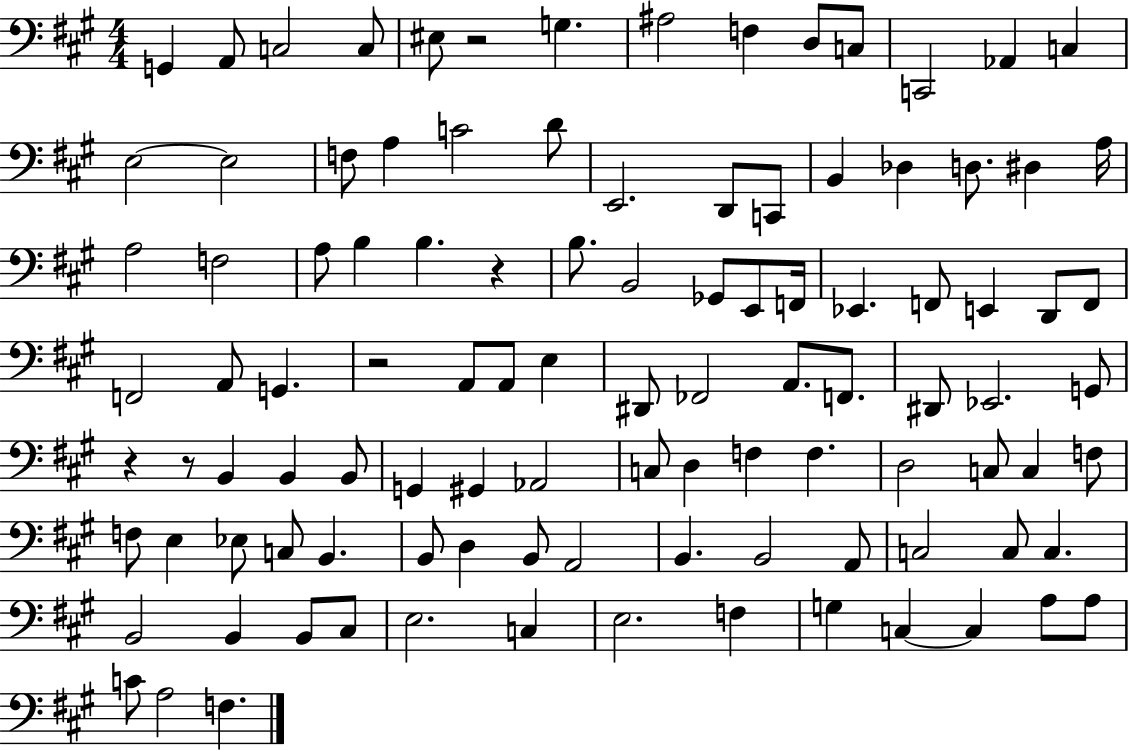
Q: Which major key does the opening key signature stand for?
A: A major